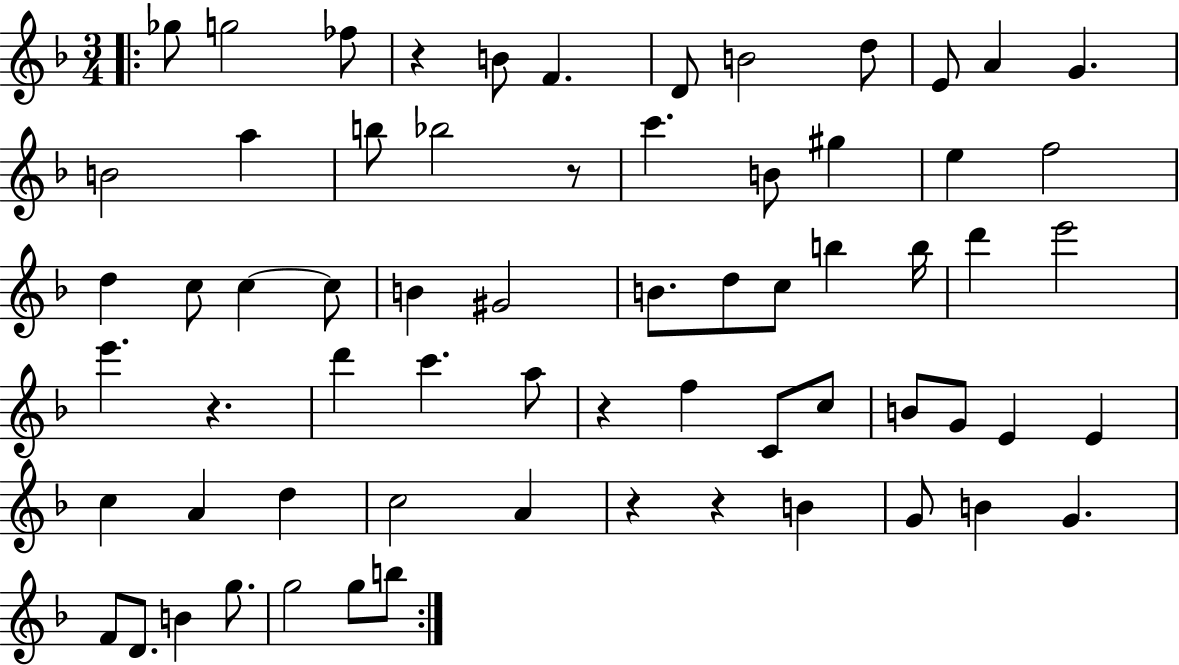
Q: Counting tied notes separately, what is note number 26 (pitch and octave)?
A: G#4